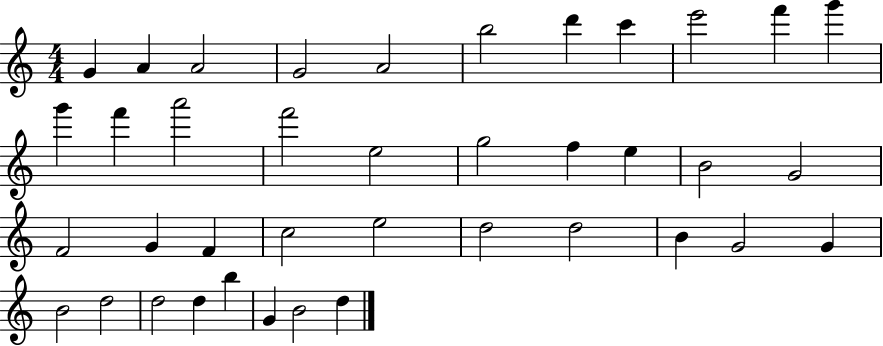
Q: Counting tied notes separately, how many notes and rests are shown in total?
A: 39